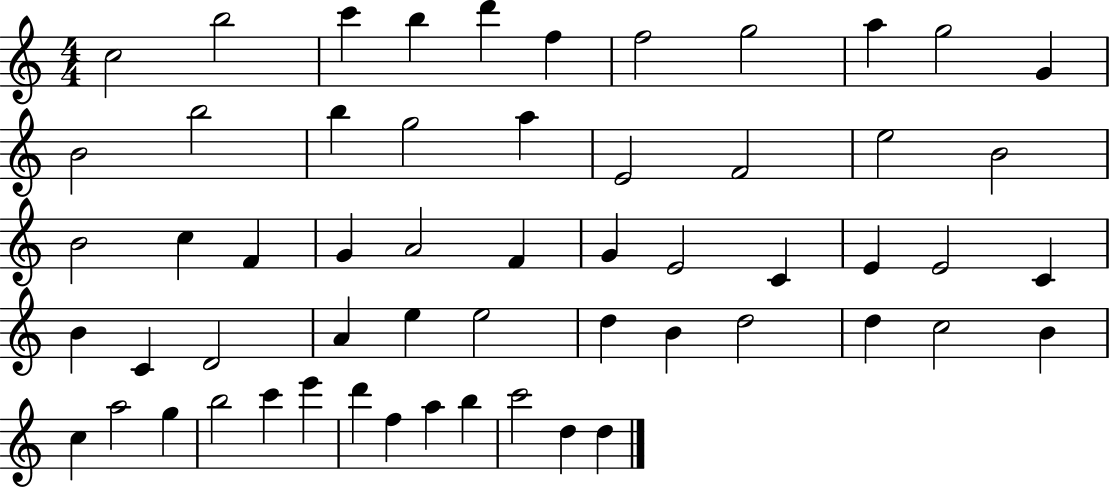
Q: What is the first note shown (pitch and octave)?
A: C5